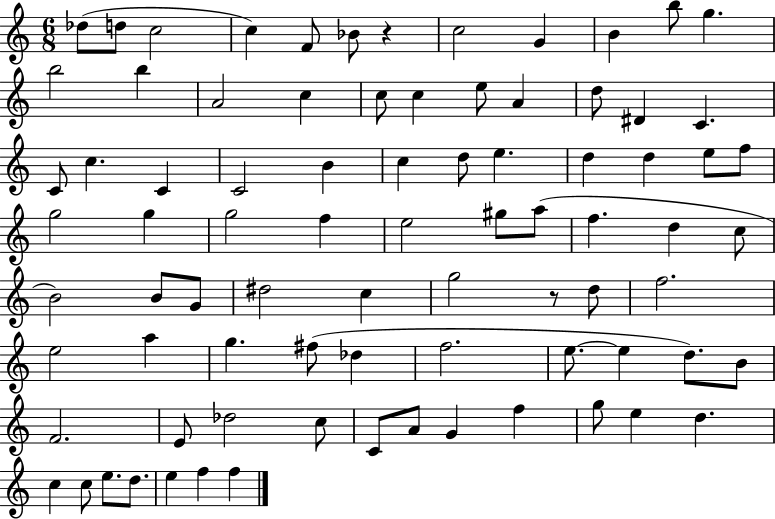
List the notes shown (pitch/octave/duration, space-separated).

Db5/e D5/e C5/h C5/q F4/e Bb4/e R/q C5/h G4/q B4/q B5/e G5/q. B5/h B5/q A4/h C5/q C5/e C5/q E5/e A4/q D5/e D#4/q C4/q. C4/e C5/q. C4/q C4/h B4/q C5/q D5/e E5/q. D5/q D5/q E5/e F5/e G5/h G5/q G5/h F5/q E5/h G#5/e A5/e F5/q. D5/q C5/e B4/h B4/e G4/e D#5/h C5/q G5/h R/e D5/e F5/h. E5/h A5/q G5/q. F#5/e Db5/q F5/h. E5/e. E5/q D5/e. B4/e F4/h. E4/e Db5/h C5/e C4/e A4/e G4/q F5/q G5/e E5/q D5/q. C5/q C5/e E5/e. D5/e. E5/q F5/q F5/q